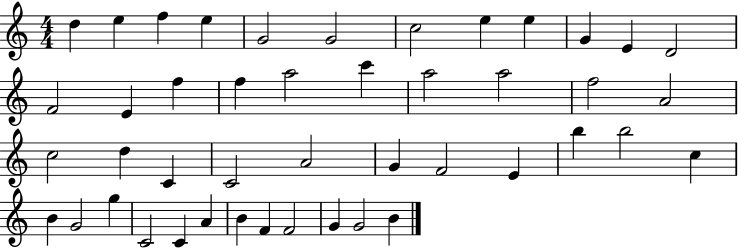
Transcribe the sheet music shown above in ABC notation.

X:1
T:
M:4/4
L:1/8
K:C
d2 e2 f2 e2 | G4 G4 | c4 e2 e2 | G2 E2 D4 |
F4 E2 f2 | f2 a4 c'2 | a4 a4 | f4 A4 |
c4 d2 C2 | C4 A4 | G2 F4 E2 | b2 b4 c2 |
B2 G4 g2 | C4 C2 A2 | B2 F2 F4 | G2 G4 B2 |]